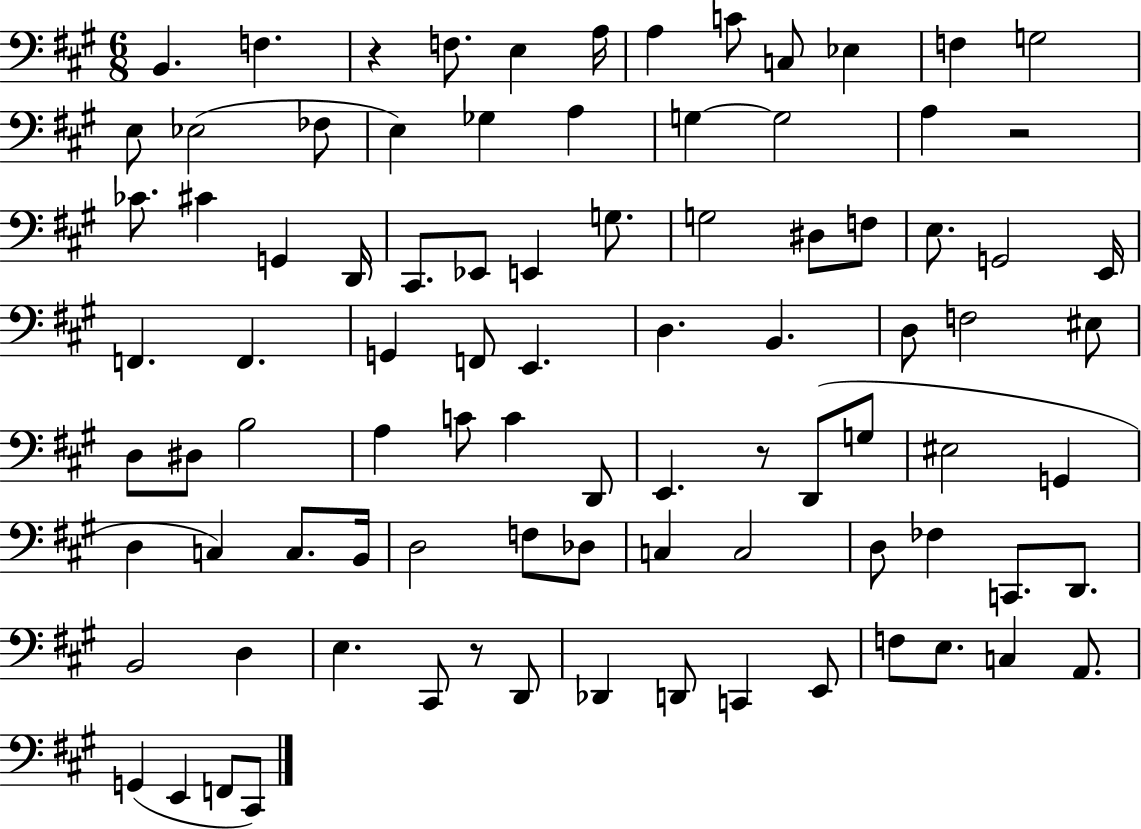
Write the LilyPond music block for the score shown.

{
  \clef bass
  \numericTimeSignature
  \time 6/8
  \key a \major
  b,4. f4. | r4 f8. e4 a16 | a4 c'8 c8 ees4 | f4 g2 | \break e8 ees2( fes8 | e4) ges4 a4 | g4~ g2 | a4 r2 | \break ces'8. cis'4 g,4 d,16 | cis,8. ees,8 e,4 g8. | g2 dis8 f8 | e8. g,2 e,16 | \break f,4. f,4. | g,4 f,8 e,4. | d4. b,4. | d8 f2 eis8 | \break d8 dis8 b2 | a4 c'8 c'4 d,8 | e,4. r8 d,8( g8 | eis2 g,4 | \break d4 c4) c8. b,16 | d2 f8 des8 | c4 c2 | d8 fes4 c,8. d,8. | \break b,2 d4 | e4. cis,8 r8 d,8 | des,4 d,8 c,4 e,8 | f8 e8. c4 a,8. | \break g,4( e,4 f,8 cis,8) | \bar "|."
}